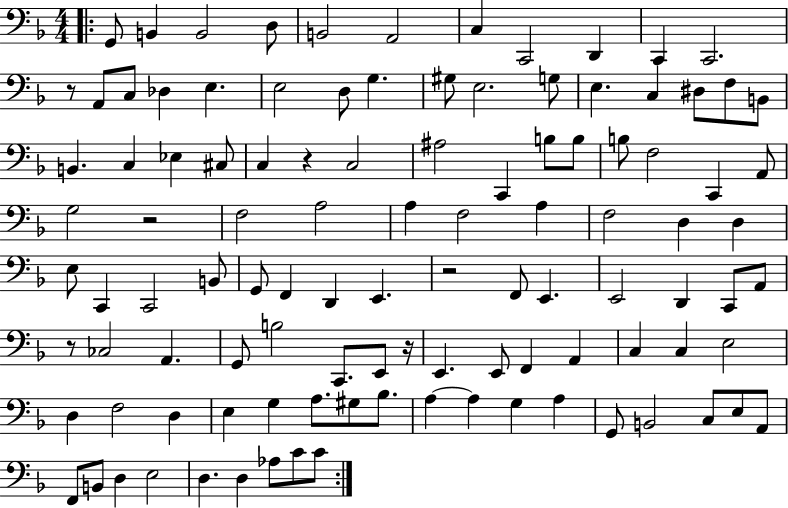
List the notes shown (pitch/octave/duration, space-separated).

G2/e B2/q B2/h D3/e B2/h A2/h C3/q C2/h D2/q C2/q C2/h. R/e A2/e C3/e Db3/q E3/q. E3/h D3/e G3/q. G#3/e E3/h. G3/e E3/q. C3/q D#3/e F3/e B2/e B2/q. C3/q Eb3/q C#3/e C3/q R/q C3/h A#3/h C2/q B3/e B3/e B3/e F3/h C2/q A2/e G3/h R/h F3/h A3/h A3/q F3/h A3/q F3/h D3/q D3/q E3/e C2/q C2/h B2/e G2/e F2/q D2/q E2/q. R/h F2/e E2/q. E2/h D2/q C2/e A2/e R/e Cb3/h A2/q. G2/e B3/h C2/e. E2/e R/s E2/q. E2/e F2/q A2/q C3/q C3/q E3/h D3/q F3/h D3/q E3/q G3/q A3/e. G#3/e Bb3/e. A3/q A3/q G3/q A3/q G2/e B2/h C3/e E3/e A2/e F2/e B2/e D3/q E3/h D3/q. D3/q Ab3/e C4/e C4/e